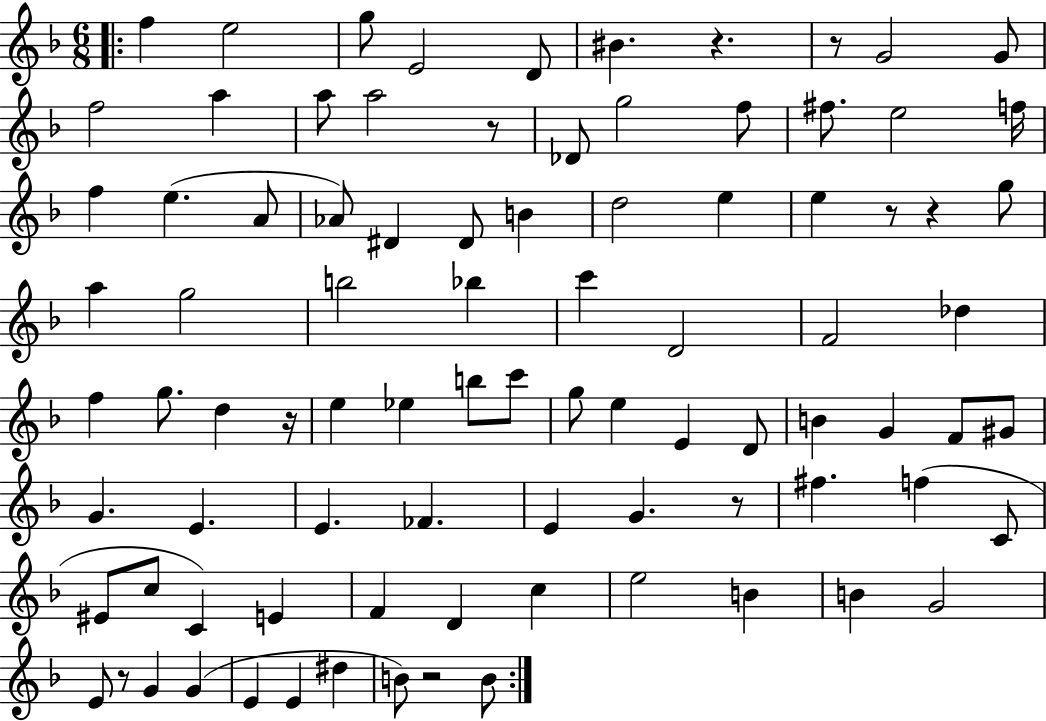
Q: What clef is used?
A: treble